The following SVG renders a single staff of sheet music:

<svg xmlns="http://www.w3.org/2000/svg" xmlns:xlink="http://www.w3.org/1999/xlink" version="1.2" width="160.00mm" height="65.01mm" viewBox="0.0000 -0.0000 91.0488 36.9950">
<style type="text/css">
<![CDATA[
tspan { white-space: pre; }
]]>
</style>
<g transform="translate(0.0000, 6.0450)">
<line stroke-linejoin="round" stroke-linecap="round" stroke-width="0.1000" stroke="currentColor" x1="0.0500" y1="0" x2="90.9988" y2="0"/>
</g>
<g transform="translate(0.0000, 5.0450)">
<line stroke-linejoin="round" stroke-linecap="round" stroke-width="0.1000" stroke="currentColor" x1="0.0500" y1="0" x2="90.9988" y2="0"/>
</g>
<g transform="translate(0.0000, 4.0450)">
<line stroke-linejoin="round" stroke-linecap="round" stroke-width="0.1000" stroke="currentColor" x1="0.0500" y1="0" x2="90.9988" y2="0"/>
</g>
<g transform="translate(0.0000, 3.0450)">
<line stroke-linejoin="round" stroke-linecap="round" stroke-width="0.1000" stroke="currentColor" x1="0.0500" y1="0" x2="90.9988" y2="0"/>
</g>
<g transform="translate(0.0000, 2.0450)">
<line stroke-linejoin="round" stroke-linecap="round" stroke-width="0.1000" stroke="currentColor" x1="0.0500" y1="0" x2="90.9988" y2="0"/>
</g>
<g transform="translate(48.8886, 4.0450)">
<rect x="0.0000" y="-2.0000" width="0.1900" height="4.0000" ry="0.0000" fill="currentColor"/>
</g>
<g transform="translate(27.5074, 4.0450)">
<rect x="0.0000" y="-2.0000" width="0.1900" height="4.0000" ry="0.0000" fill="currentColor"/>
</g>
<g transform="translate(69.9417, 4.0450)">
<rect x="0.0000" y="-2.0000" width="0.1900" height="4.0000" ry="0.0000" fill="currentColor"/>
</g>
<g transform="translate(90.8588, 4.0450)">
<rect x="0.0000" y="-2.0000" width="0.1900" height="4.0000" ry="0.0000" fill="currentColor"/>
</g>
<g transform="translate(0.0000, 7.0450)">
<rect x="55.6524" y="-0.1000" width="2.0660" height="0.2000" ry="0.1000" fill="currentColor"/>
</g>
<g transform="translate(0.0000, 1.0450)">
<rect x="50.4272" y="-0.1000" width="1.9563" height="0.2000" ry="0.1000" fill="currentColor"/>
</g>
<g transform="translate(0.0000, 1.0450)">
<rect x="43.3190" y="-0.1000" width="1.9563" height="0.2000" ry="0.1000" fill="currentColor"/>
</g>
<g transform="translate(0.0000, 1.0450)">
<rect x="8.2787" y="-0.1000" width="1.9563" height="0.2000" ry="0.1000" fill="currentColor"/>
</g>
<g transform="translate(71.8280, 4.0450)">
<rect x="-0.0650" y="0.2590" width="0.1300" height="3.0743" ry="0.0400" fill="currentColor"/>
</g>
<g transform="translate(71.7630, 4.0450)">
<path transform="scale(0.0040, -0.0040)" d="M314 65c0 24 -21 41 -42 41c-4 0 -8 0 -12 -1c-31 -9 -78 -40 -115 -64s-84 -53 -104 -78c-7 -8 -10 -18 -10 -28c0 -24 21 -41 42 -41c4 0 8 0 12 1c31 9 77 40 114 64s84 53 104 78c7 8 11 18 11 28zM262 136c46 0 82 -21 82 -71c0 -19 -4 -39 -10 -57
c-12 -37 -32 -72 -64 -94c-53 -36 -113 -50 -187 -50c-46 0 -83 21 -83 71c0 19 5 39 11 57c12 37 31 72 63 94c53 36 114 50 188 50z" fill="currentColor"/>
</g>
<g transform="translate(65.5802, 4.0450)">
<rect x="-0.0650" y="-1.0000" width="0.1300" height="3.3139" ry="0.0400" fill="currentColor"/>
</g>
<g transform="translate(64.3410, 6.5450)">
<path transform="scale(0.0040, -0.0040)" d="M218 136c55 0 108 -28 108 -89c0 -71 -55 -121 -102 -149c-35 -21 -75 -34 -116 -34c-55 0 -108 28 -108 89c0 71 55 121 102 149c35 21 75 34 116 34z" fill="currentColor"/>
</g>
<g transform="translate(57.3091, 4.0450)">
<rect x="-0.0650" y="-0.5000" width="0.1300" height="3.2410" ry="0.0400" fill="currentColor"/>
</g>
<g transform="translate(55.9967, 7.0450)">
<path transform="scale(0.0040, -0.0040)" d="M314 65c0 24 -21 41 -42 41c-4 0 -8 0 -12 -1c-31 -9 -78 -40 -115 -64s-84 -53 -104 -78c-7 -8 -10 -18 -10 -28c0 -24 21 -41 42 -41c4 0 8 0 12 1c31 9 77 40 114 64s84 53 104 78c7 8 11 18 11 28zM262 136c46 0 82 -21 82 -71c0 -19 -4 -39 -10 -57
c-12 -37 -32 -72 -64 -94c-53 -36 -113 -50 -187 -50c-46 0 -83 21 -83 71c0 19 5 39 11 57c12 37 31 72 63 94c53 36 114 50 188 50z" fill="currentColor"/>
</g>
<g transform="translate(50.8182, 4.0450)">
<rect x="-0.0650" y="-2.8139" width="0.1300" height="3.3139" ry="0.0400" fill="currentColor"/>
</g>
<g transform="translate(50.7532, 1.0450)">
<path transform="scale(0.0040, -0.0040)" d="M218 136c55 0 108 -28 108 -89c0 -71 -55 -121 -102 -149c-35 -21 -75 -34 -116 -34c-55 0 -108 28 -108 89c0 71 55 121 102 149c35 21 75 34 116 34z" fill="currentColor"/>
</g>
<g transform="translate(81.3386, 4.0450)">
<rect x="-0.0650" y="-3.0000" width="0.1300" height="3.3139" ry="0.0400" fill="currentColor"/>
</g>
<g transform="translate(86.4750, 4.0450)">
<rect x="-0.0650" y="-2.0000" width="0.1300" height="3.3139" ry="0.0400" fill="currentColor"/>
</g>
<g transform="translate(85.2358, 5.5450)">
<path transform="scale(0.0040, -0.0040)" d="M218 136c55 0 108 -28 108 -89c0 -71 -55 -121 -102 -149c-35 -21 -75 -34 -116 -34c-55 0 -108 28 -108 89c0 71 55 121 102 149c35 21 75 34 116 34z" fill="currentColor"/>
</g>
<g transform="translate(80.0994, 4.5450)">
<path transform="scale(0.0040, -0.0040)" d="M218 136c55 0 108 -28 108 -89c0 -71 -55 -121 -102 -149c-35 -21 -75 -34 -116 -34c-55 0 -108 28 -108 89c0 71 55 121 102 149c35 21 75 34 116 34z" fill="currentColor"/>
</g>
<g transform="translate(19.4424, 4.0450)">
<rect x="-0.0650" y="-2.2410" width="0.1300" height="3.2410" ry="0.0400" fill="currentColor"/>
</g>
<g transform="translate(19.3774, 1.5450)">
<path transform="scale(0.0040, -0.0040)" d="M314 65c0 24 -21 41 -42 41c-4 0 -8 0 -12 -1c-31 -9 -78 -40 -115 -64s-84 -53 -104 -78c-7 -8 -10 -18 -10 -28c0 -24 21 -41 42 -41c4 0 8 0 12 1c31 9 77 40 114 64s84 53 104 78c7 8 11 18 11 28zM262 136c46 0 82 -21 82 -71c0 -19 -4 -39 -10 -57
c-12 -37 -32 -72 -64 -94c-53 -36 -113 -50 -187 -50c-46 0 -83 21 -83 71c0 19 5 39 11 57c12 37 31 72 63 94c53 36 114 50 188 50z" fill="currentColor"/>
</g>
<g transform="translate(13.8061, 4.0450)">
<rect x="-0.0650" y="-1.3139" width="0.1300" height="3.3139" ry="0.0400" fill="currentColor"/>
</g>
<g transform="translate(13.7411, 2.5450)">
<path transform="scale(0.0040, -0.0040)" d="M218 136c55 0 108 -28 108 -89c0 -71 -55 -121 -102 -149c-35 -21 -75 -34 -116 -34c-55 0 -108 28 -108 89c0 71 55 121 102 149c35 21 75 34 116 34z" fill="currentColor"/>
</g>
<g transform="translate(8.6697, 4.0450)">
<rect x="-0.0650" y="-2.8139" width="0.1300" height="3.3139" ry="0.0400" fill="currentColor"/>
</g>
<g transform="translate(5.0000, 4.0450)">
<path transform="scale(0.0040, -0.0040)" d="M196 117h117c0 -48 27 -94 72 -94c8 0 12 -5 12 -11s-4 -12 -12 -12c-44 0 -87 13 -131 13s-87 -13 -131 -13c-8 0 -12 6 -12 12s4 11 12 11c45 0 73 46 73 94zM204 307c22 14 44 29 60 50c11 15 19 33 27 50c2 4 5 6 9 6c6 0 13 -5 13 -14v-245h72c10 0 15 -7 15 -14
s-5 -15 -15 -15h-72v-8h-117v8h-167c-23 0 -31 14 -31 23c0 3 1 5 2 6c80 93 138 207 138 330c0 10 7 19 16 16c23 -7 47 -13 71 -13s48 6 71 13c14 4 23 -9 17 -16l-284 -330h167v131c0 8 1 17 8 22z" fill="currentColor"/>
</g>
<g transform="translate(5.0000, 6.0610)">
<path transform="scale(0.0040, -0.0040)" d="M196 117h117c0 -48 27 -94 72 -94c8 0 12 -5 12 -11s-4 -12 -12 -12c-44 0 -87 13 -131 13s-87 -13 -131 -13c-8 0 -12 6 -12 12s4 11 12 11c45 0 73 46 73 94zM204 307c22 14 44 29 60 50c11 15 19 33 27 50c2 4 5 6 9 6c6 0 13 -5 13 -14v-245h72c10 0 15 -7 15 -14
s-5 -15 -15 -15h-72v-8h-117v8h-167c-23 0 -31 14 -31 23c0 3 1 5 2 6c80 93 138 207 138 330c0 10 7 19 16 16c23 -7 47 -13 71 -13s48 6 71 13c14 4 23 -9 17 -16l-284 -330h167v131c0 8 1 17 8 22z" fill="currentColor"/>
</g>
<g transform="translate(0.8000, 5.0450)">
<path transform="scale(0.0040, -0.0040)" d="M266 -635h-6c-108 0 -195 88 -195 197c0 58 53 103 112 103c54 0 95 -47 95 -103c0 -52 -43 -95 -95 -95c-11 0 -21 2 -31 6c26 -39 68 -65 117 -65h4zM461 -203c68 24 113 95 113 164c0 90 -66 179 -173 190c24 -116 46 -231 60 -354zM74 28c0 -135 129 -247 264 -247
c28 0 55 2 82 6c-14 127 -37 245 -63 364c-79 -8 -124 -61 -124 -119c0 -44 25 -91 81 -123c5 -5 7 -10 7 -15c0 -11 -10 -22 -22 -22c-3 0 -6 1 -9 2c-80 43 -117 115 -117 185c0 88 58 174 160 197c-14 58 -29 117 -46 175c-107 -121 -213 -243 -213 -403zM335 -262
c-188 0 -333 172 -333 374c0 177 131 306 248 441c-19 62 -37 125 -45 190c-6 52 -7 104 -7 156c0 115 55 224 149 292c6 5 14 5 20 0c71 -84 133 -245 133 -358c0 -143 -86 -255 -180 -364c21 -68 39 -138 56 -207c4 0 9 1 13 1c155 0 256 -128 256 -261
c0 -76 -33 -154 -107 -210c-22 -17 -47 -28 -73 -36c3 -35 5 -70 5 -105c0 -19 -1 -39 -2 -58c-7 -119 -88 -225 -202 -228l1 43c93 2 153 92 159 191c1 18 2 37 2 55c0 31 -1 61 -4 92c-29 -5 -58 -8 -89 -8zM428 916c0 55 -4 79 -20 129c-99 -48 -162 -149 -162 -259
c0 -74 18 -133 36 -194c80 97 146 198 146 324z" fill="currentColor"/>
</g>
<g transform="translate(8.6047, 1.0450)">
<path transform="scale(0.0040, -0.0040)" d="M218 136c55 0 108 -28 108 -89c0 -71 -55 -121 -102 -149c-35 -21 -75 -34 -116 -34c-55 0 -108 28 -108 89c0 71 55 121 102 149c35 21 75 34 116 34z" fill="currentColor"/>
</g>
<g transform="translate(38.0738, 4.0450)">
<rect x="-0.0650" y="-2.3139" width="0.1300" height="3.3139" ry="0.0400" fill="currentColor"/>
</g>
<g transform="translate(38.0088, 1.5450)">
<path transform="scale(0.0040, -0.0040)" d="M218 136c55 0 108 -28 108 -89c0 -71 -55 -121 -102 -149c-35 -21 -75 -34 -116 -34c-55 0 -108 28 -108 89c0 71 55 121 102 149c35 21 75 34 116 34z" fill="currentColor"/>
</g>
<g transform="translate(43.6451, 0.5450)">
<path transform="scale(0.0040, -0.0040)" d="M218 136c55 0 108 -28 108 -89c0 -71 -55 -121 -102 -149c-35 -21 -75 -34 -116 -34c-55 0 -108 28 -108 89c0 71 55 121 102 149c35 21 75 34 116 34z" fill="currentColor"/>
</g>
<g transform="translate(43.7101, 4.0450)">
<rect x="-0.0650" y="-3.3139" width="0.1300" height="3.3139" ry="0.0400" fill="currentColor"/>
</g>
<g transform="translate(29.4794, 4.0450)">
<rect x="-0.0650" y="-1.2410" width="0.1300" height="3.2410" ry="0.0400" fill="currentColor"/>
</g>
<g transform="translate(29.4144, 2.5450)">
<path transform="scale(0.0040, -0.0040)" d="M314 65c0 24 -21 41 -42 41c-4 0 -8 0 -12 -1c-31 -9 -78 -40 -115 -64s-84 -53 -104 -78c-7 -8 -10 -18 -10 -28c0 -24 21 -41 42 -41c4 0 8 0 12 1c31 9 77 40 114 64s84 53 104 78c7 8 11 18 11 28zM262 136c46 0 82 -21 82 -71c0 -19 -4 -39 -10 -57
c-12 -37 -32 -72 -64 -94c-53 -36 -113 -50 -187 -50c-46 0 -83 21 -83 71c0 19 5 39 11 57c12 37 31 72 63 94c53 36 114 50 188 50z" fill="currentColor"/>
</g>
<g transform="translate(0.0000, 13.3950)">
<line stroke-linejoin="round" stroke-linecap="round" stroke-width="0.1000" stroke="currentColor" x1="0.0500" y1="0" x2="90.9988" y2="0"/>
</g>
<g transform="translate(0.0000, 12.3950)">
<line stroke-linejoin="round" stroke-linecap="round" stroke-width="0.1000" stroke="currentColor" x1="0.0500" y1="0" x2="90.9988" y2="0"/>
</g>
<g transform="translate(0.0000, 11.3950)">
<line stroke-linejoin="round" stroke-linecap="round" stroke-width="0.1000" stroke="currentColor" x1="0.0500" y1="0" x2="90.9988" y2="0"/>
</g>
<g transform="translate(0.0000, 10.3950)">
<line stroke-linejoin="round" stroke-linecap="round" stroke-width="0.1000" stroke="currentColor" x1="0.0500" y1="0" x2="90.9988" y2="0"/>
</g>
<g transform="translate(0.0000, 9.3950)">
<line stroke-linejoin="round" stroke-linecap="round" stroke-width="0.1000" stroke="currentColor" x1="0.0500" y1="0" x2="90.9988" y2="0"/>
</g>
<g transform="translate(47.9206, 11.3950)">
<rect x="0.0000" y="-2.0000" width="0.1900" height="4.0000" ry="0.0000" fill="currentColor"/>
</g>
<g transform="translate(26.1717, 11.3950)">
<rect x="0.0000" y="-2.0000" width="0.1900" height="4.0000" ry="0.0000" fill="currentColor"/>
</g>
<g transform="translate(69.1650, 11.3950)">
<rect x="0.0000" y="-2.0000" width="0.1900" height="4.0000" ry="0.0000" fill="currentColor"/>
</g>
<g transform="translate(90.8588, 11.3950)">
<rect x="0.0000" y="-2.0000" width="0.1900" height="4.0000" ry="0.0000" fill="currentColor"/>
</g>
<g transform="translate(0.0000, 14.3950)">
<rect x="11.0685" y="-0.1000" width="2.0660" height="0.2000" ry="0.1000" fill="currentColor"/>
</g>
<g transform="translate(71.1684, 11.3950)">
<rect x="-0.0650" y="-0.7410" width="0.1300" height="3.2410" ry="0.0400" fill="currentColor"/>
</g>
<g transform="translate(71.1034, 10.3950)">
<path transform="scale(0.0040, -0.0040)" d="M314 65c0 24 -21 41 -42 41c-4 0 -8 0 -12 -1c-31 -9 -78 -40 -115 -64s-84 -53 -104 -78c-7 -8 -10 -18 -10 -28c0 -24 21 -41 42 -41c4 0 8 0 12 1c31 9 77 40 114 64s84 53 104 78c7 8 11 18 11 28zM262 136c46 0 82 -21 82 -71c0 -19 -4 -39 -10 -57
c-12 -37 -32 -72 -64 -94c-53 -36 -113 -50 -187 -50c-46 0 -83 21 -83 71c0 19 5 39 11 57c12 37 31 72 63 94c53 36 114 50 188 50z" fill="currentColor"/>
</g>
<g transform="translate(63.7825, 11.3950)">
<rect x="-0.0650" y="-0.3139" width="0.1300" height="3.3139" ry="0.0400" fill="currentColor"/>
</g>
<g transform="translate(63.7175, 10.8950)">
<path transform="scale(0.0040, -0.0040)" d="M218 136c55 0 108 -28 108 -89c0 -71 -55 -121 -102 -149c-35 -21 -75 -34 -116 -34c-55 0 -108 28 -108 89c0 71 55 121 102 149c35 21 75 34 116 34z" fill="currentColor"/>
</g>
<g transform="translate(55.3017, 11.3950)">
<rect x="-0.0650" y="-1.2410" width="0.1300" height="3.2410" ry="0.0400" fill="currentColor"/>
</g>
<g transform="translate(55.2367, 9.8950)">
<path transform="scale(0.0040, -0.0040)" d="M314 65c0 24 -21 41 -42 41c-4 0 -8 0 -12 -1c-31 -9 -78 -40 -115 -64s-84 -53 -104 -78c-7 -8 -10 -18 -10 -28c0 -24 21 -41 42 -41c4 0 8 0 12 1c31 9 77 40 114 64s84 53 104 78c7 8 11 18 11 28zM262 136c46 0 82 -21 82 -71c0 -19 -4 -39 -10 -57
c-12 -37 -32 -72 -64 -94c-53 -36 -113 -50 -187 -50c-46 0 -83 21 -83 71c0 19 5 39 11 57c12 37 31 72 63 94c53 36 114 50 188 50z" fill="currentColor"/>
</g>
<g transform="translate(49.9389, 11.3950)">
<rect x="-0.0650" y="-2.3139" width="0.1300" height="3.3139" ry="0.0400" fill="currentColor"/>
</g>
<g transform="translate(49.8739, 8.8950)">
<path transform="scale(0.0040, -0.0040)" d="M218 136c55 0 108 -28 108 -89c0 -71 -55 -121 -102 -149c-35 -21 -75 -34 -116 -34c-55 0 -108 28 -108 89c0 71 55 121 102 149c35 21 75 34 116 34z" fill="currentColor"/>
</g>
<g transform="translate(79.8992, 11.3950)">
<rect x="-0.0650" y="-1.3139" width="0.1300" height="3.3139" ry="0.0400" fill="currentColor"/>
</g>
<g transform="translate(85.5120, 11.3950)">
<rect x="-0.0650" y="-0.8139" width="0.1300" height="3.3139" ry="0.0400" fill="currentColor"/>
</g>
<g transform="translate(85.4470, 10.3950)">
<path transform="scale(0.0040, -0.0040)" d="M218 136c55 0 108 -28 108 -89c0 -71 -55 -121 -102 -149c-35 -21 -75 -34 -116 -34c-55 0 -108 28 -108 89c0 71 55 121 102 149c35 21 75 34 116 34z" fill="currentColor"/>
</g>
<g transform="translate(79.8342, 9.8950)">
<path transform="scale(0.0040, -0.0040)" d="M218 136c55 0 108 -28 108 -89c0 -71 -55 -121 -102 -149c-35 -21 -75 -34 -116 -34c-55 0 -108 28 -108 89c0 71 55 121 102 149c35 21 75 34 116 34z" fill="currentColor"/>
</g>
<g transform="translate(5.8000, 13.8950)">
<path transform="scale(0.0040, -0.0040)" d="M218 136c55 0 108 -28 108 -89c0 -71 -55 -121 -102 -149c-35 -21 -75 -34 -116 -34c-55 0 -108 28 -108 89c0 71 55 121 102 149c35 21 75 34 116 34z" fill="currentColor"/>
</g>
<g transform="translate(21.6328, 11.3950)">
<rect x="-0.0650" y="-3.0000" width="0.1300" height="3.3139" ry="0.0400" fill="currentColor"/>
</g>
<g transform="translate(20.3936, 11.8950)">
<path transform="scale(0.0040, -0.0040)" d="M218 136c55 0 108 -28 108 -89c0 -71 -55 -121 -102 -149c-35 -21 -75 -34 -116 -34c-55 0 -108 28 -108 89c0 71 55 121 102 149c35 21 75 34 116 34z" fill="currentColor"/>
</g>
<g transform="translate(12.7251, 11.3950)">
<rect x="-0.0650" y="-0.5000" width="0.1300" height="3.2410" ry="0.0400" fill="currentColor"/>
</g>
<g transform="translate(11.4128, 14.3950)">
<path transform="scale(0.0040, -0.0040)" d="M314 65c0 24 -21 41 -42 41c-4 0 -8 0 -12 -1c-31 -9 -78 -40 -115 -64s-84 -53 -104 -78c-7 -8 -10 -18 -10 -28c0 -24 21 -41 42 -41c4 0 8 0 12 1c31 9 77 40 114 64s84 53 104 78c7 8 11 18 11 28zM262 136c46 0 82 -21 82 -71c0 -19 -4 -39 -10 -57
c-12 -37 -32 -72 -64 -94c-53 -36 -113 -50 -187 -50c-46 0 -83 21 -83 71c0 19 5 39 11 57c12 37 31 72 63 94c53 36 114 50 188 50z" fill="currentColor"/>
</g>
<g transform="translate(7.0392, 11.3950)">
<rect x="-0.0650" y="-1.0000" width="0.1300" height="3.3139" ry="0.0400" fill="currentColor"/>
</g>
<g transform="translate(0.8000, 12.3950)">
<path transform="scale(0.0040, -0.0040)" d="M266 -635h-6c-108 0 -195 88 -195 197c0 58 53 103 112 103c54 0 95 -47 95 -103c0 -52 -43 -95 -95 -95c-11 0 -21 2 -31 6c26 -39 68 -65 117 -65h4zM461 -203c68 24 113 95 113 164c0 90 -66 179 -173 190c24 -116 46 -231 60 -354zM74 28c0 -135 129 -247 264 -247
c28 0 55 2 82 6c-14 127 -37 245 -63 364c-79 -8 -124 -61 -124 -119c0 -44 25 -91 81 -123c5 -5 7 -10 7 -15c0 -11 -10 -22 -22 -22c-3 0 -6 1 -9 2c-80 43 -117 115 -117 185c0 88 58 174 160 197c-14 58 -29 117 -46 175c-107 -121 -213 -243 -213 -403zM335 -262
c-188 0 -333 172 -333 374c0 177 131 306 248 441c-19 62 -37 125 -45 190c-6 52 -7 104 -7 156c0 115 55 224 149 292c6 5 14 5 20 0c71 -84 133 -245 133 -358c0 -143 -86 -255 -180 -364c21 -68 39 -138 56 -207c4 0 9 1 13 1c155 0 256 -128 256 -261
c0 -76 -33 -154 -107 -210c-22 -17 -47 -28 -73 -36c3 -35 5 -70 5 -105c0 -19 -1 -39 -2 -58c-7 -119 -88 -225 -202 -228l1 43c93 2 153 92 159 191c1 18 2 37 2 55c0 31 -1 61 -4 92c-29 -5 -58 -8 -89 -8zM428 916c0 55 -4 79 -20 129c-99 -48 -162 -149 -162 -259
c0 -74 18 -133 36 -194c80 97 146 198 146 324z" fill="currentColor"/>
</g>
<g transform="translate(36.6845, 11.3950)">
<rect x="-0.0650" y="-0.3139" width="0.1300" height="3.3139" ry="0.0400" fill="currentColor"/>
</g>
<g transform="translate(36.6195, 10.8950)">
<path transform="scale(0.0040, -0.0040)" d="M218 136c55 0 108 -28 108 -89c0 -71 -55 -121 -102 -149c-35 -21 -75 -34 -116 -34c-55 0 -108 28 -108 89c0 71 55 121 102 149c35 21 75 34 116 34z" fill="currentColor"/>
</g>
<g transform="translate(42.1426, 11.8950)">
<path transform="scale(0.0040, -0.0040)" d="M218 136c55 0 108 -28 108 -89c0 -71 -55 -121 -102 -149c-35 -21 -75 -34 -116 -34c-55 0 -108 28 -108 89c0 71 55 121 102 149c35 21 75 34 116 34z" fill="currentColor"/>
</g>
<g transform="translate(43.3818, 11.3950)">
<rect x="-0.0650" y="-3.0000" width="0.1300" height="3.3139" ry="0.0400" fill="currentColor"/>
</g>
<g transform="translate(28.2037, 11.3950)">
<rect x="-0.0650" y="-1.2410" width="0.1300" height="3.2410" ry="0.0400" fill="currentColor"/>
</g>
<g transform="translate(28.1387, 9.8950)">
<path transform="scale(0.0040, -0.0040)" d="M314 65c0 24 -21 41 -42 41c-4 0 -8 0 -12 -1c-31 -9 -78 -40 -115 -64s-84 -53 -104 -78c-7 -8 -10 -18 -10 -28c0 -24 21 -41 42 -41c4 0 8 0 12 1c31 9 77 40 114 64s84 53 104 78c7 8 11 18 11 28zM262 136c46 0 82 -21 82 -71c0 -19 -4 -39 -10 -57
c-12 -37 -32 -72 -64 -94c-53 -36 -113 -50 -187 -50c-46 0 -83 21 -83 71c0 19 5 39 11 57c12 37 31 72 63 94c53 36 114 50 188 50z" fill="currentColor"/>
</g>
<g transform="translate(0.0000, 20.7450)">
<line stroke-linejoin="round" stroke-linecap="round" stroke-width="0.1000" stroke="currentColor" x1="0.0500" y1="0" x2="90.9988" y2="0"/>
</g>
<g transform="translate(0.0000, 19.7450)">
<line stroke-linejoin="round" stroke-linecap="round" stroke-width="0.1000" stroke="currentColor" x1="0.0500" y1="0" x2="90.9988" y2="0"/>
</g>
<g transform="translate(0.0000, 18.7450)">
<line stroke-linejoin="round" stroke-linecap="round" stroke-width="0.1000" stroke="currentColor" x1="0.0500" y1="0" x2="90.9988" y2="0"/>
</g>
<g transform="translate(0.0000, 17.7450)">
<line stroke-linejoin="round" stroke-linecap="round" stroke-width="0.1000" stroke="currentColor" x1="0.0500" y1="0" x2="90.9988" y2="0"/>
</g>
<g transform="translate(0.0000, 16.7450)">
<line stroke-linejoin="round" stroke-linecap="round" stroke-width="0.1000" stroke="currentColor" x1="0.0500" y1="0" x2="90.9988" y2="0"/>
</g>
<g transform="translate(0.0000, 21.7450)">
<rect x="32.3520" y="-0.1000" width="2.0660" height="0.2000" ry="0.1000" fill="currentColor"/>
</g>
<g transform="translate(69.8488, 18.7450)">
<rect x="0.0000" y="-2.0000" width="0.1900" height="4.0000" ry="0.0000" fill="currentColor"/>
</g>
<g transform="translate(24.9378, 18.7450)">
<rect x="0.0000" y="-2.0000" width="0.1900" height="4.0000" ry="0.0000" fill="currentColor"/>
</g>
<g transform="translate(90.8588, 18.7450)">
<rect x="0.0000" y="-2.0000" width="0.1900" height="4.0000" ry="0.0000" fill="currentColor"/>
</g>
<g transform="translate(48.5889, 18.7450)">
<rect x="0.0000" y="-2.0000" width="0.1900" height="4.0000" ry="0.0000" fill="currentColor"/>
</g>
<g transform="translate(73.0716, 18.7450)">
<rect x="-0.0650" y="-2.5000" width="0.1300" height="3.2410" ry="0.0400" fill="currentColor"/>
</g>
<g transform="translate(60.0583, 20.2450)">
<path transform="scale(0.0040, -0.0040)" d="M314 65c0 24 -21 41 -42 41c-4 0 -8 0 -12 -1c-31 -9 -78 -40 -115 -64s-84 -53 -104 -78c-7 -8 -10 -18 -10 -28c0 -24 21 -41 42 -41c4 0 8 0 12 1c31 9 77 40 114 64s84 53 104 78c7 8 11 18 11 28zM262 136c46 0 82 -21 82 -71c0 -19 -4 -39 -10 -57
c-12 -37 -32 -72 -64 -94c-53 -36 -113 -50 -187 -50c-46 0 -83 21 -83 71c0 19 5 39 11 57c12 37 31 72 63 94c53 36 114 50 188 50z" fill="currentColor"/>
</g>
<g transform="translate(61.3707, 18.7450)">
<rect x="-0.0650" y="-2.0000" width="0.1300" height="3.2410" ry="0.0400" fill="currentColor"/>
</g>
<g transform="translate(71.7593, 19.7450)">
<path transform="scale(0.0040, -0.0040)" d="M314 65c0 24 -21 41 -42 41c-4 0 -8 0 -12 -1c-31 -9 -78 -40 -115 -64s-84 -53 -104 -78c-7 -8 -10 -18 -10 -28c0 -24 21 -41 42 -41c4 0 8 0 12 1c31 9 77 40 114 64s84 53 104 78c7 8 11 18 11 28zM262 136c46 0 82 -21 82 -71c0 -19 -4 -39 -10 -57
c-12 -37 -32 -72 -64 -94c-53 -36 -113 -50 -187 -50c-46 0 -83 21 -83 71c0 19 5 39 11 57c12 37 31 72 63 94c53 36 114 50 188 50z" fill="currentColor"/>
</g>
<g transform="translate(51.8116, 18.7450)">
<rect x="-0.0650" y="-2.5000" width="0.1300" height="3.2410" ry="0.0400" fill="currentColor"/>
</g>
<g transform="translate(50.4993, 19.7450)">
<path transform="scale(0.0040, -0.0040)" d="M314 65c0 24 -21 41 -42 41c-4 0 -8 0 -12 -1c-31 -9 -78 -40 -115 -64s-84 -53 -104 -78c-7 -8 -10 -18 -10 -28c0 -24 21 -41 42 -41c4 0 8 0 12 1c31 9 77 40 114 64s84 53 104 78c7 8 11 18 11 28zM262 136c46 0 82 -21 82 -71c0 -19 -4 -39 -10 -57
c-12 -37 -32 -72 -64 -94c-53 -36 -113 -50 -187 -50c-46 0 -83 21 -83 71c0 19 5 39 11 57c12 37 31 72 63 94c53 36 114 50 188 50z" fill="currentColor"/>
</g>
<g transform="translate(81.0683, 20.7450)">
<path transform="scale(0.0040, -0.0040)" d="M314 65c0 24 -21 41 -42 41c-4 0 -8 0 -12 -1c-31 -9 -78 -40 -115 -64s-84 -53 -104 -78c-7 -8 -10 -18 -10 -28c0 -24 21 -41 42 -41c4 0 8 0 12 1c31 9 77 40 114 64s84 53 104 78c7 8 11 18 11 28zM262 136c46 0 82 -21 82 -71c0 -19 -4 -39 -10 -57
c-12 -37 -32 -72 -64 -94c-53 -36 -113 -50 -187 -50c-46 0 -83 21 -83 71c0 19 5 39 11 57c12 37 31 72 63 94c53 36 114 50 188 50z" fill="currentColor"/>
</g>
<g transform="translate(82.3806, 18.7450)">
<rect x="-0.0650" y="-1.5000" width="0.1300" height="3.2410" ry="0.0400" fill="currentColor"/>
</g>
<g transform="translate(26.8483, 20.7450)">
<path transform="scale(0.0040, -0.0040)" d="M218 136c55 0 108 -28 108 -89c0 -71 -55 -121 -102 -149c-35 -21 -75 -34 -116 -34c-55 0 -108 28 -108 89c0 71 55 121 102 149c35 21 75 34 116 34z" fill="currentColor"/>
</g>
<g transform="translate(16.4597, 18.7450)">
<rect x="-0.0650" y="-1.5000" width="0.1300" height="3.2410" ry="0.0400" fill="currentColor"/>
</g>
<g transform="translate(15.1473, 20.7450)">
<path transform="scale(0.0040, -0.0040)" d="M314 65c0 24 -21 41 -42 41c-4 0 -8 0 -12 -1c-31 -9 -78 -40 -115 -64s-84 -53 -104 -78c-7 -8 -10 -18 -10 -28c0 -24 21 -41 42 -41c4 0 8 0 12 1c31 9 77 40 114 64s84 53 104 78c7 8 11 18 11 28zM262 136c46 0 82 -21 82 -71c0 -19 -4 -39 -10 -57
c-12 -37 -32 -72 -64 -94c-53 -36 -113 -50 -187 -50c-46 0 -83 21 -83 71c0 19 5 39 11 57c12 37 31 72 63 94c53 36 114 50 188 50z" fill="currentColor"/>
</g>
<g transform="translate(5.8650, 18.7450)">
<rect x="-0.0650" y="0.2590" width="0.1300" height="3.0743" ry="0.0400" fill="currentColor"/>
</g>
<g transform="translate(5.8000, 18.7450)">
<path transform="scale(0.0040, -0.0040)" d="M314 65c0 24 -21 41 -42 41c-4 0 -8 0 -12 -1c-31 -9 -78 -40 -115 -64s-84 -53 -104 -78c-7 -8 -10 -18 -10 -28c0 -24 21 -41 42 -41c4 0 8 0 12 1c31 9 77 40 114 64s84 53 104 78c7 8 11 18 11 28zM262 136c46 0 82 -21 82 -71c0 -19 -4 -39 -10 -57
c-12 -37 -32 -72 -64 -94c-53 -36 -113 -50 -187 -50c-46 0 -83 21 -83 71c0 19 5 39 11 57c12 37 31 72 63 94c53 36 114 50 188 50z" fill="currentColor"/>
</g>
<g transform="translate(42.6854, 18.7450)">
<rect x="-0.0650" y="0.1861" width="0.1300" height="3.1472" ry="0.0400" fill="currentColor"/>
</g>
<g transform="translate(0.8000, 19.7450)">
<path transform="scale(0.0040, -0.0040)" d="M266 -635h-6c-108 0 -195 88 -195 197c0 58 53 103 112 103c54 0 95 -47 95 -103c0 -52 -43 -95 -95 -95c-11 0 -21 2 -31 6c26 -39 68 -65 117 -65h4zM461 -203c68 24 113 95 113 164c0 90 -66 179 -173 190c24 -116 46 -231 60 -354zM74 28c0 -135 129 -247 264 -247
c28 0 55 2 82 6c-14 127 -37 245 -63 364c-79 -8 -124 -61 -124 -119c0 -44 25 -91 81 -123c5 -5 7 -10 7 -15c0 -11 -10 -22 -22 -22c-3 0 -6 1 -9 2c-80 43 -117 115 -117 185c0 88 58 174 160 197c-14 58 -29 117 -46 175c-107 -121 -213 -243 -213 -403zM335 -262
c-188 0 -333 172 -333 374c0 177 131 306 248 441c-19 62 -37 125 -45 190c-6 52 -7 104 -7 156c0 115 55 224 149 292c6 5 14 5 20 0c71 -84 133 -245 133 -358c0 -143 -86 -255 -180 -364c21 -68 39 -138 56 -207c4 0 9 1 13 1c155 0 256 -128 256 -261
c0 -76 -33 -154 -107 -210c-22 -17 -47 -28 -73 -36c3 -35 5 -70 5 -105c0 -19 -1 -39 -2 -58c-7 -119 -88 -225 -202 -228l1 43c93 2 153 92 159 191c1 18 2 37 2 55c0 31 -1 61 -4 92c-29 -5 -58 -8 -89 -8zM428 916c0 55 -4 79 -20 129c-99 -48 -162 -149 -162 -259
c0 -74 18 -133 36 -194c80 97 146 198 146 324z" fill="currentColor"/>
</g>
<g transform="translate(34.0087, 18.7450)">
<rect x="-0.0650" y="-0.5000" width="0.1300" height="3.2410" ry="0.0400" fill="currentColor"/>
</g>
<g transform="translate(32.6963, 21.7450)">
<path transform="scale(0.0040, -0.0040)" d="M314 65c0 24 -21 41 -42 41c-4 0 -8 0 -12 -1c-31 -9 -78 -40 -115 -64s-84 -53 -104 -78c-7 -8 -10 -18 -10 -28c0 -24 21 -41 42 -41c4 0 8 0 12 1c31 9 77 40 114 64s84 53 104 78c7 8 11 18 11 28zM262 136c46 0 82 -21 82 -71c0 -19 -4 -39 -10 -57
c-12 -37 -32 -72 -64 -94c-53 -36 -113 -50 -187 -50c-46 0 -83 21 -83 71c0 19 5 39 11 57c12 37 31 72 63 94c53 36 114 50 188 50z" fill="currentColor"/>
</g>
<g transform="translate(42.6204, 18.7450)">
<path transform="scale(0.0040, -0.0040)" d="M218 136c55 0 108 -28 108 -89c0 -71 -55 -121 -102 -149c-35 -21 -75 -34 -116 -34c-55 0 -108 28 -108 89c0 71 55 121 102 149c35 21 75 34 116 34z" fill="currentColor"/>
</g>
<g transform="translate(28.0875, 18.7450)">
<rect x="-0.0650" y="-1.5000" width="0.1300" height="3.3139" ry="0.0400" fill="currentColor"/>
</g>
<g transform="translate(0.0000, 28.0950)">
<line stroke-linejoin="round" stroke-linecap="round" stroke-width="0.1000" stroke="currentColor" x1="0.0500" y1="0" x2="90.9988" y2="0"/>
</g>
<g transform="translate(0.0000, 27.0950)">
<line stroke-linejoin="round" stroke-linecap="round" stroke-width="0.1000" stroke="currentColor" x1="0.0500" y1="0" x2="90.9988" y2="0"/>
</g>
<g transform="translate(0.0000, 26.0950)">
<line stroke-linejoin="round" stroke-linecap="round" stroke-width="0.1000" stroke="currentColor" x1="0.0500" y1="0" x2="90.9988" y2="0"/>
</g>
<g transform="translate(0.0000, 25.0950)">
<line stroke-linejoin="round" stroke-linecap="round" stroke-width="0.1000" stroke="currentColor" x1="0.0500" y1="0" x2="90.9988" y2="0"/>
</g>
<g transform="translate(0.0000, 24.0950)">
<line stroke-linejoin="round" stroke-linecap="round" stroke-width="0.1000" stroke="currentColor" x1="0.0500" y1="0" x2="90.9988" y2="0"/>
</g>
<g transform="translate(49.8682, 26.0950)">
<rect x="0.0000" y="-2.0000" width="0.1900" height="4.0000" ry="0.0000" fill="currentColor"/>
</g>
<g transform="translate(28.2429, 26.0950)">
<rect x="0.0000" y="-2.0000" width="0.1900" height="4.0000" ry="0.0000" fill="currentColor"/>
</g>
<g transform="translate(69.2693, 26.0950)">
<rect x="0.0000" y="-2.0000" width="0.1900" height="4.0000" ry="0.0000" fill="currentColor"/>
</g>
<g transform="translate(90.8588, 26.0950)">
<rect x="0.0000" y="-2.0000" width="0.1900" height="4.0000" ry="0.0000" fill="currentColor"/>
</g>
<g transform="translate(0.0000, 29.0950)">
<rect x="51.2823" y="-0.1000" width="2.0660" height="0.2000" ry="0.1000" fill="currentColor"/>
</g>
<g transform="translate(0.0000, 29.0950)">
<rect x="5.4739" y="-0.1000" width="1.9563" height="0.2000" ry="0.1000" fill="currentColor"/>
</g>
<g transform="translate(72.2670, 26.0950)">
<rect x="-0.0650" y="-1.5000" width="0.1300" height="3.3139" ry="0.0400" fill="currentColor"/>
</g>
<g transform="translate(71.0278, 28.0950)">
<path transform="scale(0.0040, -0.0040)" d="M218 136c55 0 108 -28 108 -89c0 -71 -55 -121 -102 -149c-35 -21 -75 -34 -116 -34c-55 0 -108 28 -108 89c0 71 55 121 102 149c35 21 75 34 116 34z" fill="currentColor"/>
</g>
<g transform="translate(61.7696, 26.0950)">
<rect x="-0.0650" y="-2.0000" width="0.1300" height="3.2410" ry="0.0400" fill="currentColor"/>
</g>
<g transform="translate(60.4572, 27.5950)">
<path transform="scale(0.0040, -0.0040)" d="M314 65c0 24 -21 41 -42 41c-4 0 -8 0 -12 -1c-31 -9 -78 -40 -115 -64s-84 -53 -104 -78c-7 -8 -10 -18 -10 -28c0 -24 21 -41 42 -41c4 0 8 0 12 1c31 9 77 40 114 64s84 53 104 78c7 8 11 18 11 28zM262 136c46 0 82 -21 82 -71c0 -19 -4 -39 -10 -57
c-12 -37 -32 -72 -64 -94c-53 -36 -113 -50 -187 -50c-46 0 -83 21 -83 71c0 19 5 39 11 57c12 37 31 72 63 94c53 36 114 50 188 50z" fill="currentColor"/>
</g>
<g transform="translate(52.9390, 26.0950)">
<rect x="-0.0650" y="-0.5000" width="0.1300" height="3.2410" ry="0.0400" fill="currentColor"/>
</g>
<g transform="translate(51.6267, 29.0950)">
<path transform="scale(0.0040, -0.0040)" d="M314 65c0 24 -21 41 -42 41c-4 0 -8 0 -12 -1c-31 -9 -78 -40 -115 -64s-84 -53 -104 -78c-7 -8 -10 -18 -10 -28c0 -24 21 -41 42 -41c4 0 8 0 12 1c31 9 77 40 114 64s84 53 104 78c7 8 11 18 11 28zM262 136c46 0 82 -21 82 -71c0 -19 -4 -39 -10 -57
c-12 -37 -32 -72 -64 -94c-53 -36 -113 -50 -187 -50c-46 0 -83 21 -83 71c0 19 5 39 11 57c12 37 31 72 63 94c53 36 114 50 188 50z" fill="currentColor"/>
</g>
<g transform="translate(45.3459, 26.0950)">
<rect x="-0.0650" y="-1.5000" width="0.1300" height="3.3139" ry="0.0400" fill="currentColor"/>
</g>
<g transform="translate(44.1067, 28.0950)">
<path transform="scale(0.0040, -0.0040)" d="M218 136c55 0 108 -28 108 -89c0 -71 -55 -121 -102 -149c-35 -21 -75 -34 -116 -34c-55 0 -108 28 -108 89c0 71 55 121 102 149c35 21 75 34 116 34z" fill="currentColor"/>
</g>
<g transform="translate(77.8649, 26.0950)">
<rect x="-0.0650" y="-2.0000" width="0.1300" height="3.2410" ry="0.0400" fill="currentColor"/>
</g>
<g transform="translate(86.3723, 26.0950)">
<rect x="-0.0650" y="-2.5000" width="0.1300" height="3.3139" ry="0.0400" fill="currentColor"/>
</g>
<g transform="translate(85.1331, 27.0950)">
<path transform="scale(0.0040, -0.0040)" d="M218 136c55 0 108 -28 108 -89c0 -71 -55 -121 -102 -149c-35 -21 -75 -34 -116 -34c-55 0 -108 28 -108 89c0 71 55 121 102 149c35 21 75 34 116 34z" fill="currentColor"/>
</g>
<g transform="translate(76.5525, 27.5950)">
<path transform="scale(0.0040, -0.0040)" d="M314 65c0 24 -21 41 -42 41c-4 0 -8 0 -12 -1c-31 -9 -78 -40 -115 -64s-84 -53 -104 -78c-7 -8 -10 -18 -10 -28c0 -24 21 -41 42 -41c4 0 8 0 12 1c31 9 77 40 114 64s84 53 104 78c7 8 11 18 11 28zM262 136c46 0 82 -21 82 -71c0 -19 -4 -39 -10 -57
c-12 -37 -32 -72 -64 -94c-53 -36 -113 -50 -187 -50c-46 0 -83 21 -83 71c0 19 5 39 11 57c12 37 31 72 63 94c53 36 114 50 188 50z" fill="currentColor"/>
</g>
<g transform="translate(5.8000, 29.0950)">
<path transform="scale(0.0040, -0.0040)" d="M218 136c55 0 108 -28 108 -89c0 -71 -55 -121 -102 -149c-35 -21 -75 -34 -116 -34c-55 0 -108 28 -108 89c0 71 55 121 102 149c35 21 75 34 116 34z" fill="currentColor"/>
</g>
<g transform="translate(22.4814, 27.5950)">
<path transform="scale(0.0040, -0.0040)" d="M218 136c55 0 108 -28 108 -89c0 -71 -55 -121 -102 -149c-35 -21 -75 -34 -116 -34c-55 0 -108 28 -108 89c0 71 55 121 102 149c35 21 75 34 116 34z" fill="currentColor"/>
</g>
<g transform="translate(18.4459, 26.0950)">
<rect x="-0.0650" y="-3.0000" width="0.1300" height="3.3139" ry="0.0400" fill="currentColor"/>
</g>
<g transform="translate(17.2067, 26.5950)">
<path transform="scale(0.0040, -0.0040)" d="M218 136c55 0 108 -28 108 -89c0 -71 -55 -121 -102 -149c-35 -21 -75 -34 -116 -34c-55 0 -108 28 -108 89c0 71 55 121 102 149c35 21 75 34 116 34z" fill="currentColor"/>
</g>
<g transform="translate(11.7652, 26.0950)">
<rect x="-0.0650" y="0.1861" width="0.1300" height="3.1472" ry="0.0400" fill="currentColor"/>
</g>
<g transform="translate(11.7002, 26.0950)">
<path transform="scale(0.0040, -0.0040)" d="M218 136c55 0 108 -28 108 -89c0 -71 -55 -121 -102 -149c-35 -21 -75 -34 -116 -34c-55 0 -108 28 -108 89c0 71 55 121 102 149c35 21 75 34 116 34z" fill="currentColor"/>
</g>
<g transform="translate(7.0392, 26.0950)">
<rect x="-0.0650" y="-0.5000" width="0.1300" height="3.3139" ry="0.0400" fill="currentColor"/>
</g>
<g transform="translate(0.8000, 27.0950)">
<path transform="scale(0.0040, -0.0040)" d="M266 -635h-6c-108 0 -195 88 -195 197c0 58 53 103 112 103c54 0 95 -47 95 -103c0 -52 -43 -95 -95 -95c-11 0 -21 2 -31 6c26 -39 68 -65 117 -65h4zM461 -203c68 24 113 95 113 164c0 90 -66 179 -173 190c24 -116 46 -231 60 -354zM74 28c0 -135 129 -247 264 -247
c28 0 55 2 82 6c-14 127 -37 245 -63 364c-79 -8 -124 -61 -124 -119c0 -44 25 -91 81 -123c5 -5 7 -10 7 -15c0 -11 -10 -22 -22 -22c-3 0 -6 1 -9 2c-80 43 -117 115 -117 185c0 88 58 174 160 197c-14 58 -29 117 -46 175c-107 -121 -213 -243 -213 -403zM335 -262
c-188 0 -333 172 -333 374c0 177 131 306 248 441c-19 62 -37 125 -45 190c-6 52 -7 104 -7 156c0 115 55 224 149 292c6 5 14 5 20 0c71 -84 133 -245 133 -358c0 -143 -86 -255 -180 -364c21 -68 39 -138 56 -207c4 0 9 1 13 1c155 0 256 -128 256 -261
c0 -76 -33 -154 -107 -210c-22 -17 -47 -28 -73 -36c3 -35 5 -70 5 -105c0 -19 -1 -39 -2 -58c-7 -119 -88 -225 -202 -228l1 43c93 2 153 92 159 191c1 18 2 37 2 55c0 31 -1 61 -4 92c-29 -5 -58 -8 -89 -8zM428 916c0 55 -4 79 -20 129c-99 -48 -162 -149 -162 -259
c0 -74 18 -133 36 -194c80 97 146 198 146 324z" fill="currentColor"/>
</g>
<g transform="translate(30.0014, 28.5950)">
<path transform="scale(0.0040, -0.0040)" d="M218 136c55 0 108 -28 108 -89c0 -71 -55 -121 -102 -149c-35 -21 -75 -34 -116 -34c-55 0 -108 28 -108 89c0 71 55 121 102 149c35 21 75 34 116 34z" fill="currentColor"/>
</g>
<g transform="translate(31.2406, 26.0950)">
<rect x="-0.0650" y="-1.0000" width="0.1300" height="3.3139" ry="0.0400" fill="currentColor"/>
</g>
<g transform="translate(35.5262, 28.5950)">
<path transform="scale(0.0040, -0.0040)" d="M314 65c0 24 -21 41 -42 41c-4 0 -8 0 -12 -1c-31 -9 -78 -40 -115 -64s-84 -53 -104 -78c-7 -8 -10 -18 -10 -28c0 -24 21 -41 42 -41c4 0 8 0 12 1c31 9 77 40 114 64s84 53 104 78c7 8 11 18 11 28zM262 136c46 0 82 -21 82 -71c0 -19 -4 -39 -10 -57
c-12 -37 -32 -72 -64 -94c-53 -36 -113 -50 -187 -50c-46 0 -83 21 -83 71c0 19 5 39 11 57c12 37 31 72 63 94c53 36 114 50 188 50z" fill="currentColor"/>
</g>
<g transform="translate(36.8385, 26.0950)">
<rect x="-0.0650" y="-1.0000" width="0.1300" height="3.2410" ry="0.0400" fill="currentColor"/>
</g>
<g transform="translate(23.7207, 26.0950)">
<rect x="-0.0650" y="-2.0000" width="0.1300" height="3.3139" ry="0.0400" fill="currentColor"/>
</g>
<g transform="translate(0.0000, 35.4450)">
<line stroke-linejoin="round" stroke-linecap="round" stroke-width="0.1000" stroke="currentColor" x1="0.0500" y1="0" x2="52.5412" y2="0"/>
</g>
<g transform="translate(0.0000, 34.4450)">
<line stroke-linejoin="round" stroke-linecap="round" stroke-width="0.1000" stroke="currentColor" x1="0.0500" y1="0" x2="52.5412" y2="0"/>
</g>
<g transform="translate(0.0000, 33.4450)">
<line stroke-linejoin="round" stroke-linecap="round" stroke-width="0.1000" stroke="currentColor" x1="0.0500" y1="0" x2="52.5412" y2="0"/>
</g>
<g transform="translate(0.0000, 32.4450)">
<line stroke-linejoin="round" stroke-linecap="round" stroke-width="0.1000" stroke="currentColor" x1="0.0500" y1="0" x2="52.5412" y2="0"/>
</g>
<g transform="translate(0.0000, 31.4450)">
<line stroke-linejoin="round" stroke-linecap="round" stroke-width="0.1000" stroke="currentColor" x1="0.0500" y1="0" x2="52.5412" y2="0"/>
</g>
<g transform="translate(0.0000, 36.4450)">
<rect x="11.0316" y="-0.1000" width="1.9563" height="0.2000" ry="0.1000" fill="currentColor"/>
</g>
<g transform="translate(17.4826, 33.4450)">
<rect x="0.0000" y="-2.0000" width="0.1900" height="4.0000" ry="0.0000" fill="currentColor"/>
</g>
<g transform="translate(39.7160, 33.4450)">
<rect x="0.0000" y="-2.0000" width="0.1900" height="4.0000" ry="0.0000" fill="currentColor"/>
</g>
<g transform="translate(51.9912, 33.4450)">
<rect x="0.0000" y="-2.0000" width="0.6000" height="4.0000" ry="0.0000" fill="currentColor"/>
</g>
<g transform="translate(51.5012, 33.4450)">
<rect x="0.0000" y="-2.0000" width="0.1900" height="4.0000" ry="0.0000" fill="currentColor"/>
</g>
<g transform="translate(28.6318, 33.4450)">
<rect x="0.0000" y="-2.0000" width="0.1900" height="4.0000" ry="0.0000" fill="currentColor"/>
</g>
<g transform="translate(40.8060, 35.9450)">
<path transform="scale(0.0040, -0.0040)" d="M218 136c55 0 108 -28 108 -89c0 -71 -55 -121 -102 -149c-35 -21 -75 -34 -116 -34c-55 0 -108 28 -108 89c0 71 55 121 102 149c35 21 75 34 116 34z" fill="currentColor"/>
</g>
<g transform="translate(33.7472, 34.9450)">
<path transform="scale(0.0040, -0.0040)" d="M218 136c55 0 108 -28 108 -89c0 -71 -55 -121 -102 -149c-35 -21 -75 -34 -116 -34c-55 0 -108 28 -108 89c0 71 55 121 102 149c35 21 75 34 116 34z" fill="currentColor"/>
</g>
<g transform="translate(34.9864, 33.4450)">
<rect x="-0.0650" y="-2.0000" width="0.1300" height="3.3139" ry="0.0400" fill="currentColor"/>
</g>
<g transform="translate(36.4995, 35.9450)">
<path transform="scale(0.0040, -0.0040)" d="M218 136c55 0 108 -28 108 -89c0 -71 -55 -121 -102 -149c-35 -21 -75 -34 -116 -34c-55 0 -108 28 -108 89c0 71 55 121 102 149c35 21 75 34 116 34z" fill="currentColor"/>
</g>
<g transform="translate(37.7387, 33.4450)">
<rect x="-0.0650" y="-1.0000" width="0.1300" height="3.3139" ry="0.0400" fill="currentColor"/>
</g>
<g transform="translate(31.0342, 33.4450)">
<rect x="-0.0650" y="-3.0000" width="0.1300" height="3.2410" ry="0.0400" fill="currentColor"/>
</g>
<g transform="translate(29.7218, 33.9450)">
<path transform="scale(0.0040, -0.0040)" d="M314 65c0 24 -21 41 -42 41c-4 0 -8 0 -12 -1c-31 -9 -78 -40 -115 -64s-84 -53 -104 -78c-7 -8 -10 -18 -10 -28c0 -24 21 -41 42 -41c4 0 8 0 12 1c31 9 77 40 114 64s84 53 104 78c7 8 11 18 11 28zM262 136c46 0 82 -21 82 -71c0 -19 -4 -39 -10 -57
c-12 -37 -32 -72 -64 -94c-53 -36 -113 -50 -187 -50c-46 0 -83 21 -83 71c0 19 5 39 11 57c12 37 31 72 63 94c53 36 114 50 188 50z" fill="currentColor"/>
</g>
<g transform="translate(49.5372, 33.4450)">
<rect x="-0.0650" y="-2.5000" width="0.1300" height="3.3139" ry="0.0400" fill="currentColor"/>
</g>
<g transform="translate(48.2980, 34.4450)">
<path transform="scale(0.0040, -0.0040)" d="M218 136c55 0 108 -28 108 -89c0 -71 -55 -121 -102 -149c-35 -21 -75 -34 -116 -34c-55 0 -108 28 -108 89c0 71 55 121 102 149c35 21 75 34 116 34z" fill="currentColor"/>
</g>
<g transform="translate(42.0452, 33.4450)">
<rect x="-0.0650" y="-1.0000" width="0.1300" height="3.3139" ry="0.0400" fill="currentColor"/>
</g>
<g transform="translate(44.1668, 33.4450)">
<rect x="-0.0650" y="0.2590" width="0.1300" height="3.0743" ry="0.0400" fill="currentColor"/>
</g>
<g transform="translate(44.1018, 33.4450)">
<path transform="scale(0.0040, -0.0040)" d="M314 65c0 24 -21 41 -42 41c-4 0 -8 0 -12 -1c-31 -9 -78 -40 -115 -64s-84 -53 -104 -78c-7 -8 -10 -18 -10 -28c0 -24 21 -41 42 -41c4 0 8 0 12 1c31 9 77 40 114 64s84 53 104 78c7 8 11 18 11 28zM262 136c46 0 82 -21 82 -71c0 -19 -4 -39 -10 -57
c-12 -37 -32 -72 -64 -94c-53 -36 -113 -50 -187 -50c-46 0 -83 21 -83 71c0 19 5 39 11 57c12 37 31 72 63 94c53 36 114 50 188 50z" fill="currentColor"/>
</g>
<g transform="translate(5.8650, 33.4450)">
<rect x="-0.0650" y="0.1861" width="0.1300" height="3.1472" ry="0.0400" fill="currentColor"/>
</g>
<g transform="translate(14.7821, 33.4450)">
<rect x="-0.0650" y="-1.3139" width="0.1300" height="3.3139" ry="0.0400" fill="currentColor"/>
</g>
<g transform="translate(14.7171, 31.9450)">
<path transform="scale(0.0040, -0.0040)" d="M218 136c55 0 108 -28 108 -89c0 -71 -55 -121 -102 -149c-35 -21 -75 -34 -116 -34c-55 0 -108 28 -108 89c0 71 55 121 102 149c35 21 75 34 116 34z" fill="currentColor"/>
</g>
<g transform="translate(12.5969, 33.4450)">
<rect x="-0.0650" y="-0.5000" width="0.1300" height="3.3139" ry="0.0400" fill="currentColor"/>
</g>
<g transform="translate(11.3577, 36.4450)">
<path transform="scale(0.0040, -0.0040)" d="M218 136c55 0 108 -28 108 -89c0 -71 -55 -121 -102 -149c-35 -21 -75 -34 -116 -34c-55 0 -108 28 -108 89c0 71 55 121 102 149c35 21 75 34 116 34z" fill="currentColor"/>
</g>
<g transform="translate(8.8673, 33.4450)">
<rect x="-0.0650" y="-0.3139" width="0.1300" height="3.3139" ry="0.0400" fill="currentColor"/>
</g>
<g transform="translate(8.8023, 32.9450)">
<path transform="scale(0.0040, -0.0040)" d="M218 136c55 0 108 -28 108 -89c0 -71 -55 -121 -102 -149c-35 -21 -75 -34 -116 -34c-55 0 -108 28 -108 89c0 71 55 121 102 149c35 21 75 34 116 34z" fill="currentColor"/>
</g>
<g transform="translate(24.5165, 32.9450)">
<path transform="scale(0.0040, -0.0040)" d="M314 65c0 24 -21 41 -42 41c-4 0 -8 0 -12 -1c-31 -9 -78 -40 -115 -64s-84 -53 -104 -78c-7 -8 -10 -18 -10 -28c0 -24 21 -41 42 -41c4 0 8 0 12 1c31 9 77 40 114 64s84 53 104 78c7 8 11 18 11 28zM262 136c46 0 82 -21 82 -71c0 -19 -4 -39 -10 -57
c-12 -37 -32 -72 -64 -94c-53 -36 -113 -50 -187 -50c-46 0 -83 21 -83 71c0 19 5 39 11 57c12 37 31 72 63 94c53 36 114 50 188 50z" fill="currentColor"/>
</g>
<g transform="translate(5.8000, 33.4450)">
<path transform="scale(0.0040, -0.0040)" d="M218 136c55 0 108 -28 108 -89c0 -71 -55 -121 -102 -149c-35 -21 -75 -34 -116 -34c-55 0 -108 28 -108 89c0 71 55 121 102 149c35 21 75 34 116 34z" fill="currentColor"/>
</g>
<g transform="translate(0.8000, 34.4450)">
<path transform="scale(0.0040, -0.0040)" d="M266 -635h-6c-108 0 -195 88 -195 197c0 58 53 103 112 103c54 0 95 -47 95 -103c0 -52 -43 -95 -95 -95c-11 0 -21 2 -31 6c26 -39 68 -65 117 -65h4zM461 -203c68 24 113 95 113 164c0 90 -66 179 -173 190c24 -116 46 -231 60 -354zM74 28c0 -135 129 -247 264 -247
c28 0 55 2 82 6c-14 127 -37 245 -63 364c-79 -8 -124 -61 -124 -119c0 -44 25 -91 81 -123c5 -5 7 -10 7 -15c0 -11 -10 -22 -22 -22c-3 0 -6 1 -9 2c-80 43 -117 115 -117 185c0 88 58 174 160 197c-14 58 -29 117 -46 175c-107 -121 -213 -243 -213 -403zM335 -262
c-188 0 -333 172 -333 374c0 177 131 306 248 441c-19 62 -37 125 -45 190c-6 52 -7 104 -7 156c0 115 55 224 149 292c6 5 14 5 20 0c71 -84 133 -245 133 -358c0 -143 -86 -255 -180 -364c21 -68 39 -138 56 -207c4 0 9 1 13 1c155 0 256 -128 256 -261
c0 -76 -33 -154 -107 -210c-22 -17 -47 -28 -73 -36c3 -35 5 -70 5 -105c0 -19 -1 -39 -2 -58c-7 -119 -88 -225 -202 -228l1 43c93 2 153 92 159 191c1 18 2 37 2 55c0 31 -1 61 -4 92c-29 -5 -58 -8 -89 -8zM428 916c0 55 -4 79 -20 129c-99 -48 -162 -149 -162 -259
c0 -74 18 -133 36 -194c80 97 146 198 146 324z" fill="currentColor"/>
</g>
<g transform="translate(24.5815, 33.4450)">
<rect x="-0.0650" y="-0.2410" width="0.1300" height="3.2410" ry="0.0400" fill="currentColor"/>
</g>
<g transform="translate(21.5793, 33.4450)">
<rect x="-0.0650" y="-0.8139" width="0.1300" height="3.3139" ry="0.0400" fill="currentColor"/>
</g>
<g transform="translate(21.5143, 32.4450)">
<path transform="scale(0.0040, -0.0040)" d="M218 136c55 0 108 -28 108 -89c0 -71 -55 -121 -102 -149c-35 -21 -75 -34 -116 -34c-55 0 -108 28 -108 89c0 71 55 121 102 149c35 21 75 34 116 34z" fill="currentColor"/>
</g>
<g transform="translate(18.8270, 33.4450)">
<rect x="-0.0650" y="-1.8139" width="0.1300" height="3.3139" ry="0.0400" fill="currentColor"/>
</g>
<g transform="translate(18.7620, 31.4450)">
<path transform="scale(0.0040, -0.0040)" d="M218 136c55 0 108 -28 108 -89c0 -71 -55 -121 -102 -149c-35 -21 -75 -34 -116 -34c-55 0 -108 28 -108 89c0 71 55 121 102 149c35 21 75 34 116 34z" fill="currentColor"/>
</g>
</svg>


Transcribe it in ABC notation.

X:1
T:
M:4/4
L:1/8
K:C
a2 e2 g4 | e4 g2 b2 | a2 C4 D2 | B4 A2 F2 |
D2 C4 A2 | e4 c2 A2 | g2 e4 c2 | d4 e2 d2 |
B4 E4 | E2 C4 B2 | G4 F4 | G4 E4 |
C2 B2 A2 F2 | D2 D4 E2 | C4 F4 | E2 F4 G2 |
B2 c2 C2 e2 | f2 d2 c4 | A4 F2 D2 | D2 B4 G2 |]